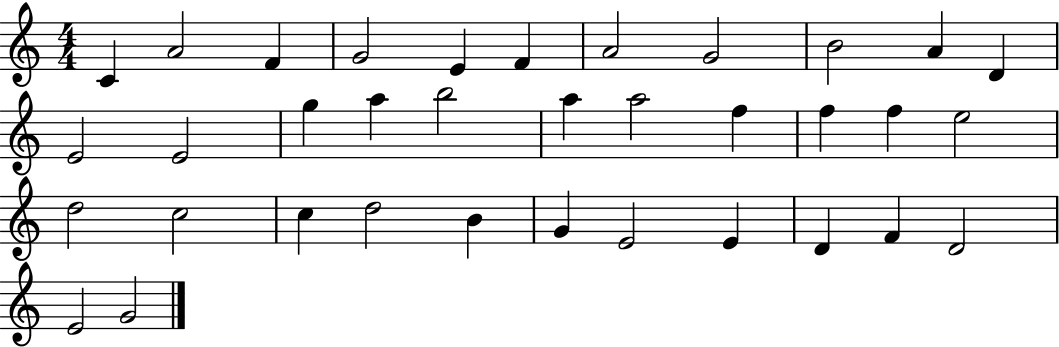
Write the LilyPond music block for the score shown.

{
  \clef treble
  \numericTimeSignature
  \time 4/4
  \key c \major
  c'4 a'2 f'4 | g'2 e'4 f'4 | a'2 g'2 | b'2 a'4 d'4 | \break e'2 e'2 | g''4 a''4 b''2 | a''4 a''2 f''4 | f''4 f''4 e''2 | \break d''2 c''2 | c''4 d''2 b'4 | g'4 e'2 e'4 | d'4 f'4 d'2 | \break e'2 g'2 | \bar "|."
}